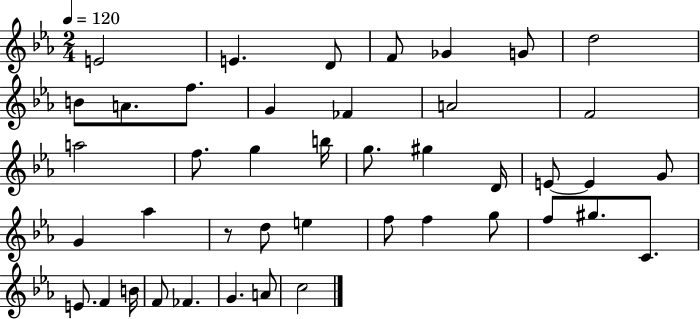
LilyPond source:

{
  \clef treble
  \numericTimeSignature
  \time 2/4
  \key ees \major
  \tempo 4 = 120
  e'2 | e'4. d'8 | f'8 ges'4 g'8 | d''2 | \break b'8 a'8. f''8. | g'4 fes'4 | a'2 | f'2 | \break a''2 | f''8. g''4 b''16 | g''8. gis''4 d'16 | e'8~ e'4 g'8 | \break g'4 aes''4 | r8 d''8 e''4 | f''8 f''4 g''8 | f''8 gis''8. c'8. | \break e'8. f'4 b'16 | f'8 fes'4. | g'4. a'8 | c''2 | \break \bar "|."
}